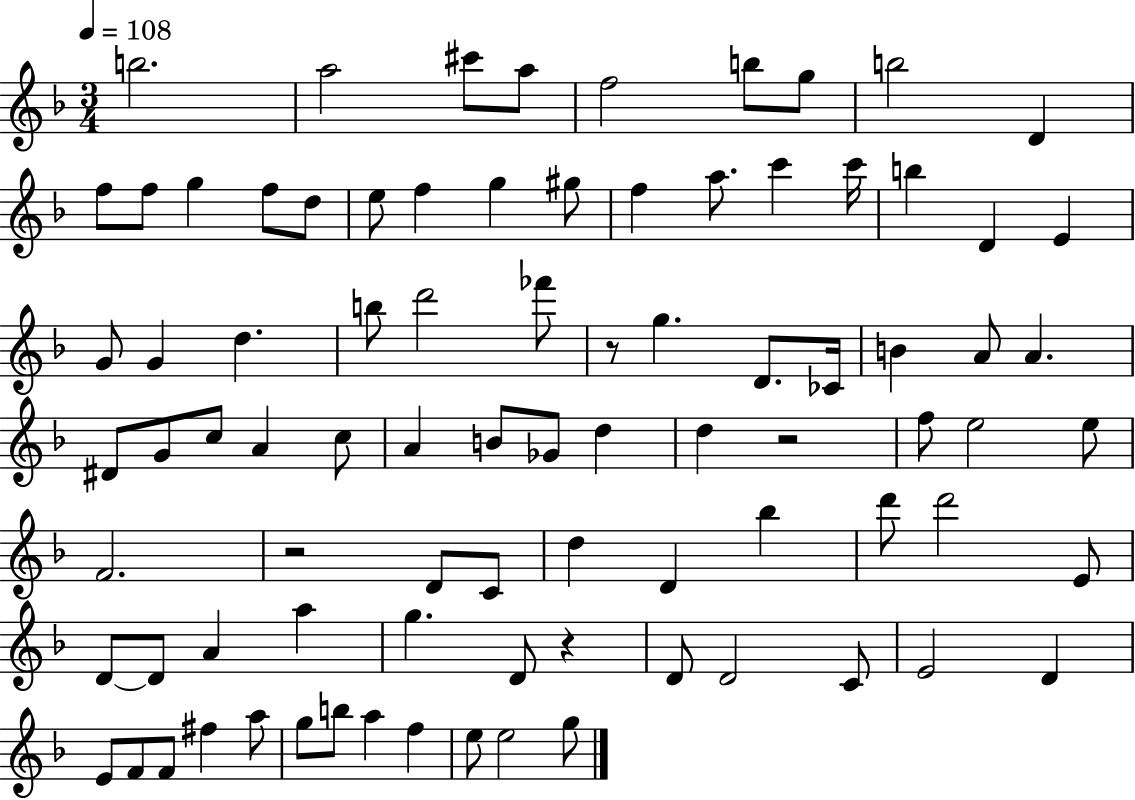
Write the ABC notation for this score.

X:1
T:
M:3/4
L:1/8
Q:1/4=108
K:F
=b6 | a4 ^c' a | f4 =b g | =b4 D2 |
f f g2 f d | e f2 g2 ^g | f2 a3/2 c'2 c'/2 | =b2 D2 E2 |
G G2 d3 | =b d'4 _f' | z g3 D3/2 _C/2 | =B2 A A3 |
^D G c A2 c | A2 =B _G d2 | d2 z4 | f e4 e |
F6 | z4 D C | d2 D2 b2 | d' d'4 E |
D- D A2 a2 | g3 D z2 | D D4 C | E4 D2 |
E F F ^f2 a | g =b a2 f2 | e e4 g |]